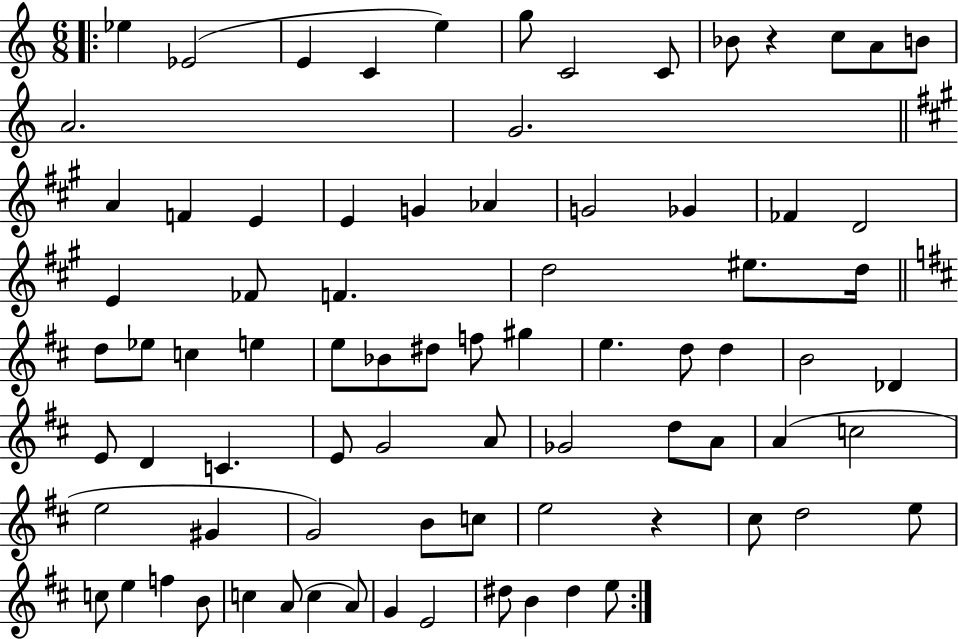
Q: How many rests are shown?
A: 2